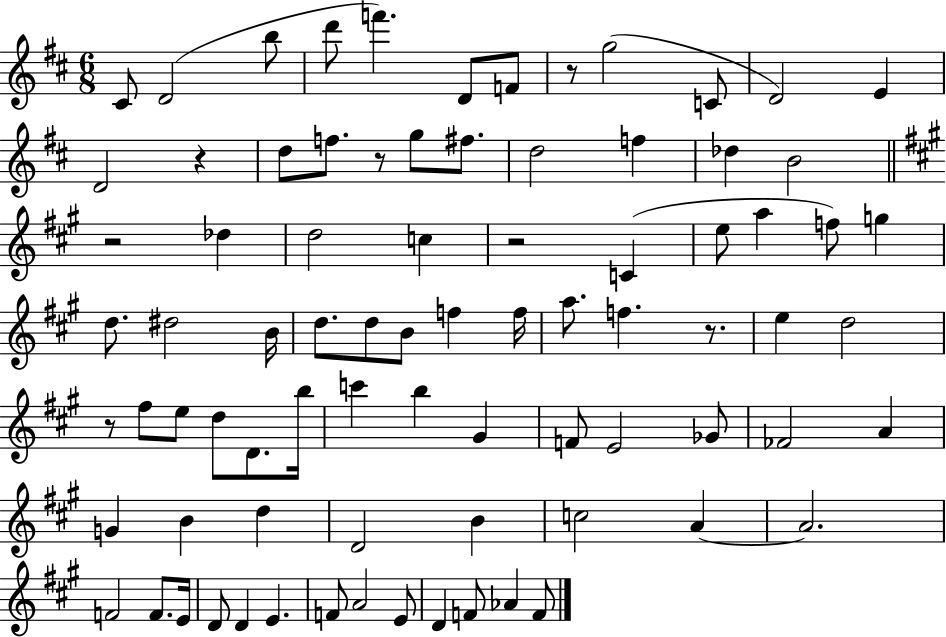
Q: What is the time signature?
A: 6/8